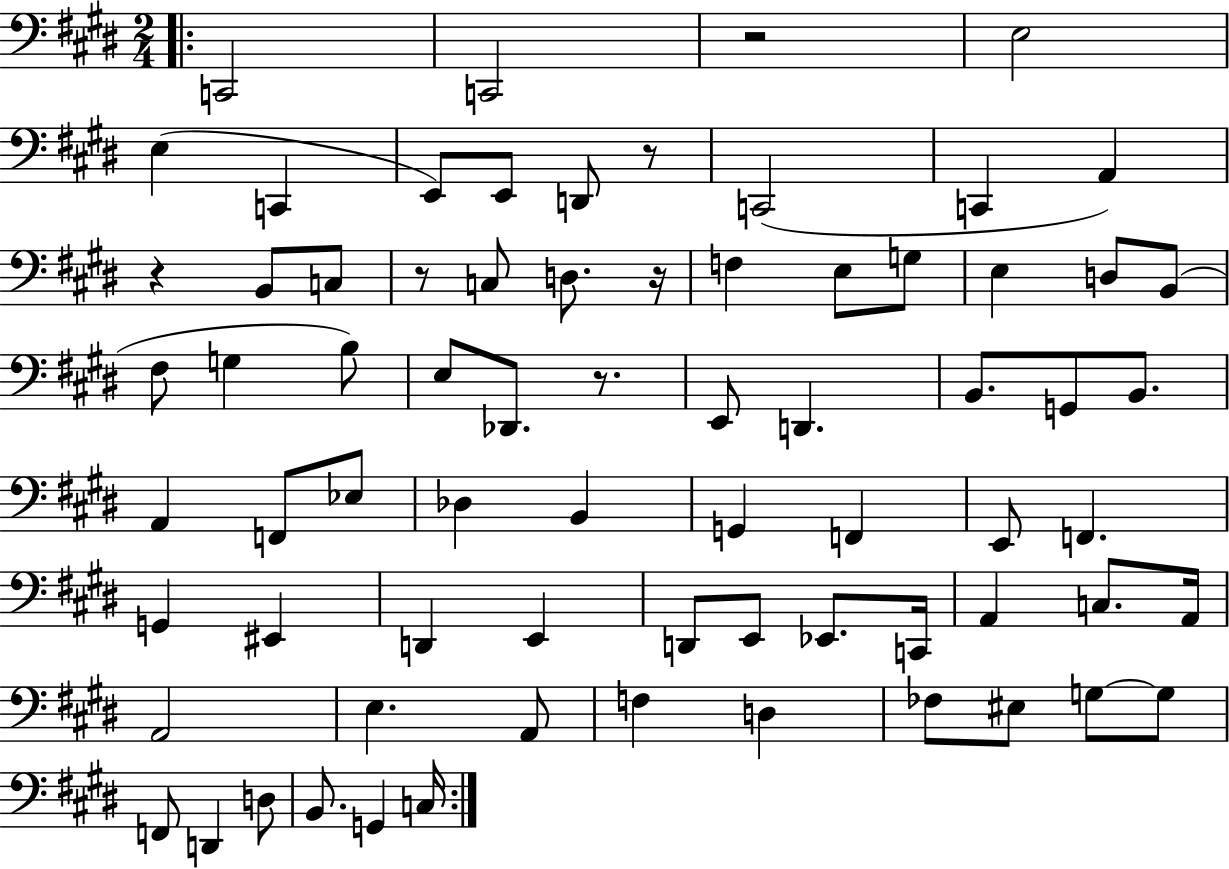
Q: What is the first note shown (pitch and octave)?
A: C2